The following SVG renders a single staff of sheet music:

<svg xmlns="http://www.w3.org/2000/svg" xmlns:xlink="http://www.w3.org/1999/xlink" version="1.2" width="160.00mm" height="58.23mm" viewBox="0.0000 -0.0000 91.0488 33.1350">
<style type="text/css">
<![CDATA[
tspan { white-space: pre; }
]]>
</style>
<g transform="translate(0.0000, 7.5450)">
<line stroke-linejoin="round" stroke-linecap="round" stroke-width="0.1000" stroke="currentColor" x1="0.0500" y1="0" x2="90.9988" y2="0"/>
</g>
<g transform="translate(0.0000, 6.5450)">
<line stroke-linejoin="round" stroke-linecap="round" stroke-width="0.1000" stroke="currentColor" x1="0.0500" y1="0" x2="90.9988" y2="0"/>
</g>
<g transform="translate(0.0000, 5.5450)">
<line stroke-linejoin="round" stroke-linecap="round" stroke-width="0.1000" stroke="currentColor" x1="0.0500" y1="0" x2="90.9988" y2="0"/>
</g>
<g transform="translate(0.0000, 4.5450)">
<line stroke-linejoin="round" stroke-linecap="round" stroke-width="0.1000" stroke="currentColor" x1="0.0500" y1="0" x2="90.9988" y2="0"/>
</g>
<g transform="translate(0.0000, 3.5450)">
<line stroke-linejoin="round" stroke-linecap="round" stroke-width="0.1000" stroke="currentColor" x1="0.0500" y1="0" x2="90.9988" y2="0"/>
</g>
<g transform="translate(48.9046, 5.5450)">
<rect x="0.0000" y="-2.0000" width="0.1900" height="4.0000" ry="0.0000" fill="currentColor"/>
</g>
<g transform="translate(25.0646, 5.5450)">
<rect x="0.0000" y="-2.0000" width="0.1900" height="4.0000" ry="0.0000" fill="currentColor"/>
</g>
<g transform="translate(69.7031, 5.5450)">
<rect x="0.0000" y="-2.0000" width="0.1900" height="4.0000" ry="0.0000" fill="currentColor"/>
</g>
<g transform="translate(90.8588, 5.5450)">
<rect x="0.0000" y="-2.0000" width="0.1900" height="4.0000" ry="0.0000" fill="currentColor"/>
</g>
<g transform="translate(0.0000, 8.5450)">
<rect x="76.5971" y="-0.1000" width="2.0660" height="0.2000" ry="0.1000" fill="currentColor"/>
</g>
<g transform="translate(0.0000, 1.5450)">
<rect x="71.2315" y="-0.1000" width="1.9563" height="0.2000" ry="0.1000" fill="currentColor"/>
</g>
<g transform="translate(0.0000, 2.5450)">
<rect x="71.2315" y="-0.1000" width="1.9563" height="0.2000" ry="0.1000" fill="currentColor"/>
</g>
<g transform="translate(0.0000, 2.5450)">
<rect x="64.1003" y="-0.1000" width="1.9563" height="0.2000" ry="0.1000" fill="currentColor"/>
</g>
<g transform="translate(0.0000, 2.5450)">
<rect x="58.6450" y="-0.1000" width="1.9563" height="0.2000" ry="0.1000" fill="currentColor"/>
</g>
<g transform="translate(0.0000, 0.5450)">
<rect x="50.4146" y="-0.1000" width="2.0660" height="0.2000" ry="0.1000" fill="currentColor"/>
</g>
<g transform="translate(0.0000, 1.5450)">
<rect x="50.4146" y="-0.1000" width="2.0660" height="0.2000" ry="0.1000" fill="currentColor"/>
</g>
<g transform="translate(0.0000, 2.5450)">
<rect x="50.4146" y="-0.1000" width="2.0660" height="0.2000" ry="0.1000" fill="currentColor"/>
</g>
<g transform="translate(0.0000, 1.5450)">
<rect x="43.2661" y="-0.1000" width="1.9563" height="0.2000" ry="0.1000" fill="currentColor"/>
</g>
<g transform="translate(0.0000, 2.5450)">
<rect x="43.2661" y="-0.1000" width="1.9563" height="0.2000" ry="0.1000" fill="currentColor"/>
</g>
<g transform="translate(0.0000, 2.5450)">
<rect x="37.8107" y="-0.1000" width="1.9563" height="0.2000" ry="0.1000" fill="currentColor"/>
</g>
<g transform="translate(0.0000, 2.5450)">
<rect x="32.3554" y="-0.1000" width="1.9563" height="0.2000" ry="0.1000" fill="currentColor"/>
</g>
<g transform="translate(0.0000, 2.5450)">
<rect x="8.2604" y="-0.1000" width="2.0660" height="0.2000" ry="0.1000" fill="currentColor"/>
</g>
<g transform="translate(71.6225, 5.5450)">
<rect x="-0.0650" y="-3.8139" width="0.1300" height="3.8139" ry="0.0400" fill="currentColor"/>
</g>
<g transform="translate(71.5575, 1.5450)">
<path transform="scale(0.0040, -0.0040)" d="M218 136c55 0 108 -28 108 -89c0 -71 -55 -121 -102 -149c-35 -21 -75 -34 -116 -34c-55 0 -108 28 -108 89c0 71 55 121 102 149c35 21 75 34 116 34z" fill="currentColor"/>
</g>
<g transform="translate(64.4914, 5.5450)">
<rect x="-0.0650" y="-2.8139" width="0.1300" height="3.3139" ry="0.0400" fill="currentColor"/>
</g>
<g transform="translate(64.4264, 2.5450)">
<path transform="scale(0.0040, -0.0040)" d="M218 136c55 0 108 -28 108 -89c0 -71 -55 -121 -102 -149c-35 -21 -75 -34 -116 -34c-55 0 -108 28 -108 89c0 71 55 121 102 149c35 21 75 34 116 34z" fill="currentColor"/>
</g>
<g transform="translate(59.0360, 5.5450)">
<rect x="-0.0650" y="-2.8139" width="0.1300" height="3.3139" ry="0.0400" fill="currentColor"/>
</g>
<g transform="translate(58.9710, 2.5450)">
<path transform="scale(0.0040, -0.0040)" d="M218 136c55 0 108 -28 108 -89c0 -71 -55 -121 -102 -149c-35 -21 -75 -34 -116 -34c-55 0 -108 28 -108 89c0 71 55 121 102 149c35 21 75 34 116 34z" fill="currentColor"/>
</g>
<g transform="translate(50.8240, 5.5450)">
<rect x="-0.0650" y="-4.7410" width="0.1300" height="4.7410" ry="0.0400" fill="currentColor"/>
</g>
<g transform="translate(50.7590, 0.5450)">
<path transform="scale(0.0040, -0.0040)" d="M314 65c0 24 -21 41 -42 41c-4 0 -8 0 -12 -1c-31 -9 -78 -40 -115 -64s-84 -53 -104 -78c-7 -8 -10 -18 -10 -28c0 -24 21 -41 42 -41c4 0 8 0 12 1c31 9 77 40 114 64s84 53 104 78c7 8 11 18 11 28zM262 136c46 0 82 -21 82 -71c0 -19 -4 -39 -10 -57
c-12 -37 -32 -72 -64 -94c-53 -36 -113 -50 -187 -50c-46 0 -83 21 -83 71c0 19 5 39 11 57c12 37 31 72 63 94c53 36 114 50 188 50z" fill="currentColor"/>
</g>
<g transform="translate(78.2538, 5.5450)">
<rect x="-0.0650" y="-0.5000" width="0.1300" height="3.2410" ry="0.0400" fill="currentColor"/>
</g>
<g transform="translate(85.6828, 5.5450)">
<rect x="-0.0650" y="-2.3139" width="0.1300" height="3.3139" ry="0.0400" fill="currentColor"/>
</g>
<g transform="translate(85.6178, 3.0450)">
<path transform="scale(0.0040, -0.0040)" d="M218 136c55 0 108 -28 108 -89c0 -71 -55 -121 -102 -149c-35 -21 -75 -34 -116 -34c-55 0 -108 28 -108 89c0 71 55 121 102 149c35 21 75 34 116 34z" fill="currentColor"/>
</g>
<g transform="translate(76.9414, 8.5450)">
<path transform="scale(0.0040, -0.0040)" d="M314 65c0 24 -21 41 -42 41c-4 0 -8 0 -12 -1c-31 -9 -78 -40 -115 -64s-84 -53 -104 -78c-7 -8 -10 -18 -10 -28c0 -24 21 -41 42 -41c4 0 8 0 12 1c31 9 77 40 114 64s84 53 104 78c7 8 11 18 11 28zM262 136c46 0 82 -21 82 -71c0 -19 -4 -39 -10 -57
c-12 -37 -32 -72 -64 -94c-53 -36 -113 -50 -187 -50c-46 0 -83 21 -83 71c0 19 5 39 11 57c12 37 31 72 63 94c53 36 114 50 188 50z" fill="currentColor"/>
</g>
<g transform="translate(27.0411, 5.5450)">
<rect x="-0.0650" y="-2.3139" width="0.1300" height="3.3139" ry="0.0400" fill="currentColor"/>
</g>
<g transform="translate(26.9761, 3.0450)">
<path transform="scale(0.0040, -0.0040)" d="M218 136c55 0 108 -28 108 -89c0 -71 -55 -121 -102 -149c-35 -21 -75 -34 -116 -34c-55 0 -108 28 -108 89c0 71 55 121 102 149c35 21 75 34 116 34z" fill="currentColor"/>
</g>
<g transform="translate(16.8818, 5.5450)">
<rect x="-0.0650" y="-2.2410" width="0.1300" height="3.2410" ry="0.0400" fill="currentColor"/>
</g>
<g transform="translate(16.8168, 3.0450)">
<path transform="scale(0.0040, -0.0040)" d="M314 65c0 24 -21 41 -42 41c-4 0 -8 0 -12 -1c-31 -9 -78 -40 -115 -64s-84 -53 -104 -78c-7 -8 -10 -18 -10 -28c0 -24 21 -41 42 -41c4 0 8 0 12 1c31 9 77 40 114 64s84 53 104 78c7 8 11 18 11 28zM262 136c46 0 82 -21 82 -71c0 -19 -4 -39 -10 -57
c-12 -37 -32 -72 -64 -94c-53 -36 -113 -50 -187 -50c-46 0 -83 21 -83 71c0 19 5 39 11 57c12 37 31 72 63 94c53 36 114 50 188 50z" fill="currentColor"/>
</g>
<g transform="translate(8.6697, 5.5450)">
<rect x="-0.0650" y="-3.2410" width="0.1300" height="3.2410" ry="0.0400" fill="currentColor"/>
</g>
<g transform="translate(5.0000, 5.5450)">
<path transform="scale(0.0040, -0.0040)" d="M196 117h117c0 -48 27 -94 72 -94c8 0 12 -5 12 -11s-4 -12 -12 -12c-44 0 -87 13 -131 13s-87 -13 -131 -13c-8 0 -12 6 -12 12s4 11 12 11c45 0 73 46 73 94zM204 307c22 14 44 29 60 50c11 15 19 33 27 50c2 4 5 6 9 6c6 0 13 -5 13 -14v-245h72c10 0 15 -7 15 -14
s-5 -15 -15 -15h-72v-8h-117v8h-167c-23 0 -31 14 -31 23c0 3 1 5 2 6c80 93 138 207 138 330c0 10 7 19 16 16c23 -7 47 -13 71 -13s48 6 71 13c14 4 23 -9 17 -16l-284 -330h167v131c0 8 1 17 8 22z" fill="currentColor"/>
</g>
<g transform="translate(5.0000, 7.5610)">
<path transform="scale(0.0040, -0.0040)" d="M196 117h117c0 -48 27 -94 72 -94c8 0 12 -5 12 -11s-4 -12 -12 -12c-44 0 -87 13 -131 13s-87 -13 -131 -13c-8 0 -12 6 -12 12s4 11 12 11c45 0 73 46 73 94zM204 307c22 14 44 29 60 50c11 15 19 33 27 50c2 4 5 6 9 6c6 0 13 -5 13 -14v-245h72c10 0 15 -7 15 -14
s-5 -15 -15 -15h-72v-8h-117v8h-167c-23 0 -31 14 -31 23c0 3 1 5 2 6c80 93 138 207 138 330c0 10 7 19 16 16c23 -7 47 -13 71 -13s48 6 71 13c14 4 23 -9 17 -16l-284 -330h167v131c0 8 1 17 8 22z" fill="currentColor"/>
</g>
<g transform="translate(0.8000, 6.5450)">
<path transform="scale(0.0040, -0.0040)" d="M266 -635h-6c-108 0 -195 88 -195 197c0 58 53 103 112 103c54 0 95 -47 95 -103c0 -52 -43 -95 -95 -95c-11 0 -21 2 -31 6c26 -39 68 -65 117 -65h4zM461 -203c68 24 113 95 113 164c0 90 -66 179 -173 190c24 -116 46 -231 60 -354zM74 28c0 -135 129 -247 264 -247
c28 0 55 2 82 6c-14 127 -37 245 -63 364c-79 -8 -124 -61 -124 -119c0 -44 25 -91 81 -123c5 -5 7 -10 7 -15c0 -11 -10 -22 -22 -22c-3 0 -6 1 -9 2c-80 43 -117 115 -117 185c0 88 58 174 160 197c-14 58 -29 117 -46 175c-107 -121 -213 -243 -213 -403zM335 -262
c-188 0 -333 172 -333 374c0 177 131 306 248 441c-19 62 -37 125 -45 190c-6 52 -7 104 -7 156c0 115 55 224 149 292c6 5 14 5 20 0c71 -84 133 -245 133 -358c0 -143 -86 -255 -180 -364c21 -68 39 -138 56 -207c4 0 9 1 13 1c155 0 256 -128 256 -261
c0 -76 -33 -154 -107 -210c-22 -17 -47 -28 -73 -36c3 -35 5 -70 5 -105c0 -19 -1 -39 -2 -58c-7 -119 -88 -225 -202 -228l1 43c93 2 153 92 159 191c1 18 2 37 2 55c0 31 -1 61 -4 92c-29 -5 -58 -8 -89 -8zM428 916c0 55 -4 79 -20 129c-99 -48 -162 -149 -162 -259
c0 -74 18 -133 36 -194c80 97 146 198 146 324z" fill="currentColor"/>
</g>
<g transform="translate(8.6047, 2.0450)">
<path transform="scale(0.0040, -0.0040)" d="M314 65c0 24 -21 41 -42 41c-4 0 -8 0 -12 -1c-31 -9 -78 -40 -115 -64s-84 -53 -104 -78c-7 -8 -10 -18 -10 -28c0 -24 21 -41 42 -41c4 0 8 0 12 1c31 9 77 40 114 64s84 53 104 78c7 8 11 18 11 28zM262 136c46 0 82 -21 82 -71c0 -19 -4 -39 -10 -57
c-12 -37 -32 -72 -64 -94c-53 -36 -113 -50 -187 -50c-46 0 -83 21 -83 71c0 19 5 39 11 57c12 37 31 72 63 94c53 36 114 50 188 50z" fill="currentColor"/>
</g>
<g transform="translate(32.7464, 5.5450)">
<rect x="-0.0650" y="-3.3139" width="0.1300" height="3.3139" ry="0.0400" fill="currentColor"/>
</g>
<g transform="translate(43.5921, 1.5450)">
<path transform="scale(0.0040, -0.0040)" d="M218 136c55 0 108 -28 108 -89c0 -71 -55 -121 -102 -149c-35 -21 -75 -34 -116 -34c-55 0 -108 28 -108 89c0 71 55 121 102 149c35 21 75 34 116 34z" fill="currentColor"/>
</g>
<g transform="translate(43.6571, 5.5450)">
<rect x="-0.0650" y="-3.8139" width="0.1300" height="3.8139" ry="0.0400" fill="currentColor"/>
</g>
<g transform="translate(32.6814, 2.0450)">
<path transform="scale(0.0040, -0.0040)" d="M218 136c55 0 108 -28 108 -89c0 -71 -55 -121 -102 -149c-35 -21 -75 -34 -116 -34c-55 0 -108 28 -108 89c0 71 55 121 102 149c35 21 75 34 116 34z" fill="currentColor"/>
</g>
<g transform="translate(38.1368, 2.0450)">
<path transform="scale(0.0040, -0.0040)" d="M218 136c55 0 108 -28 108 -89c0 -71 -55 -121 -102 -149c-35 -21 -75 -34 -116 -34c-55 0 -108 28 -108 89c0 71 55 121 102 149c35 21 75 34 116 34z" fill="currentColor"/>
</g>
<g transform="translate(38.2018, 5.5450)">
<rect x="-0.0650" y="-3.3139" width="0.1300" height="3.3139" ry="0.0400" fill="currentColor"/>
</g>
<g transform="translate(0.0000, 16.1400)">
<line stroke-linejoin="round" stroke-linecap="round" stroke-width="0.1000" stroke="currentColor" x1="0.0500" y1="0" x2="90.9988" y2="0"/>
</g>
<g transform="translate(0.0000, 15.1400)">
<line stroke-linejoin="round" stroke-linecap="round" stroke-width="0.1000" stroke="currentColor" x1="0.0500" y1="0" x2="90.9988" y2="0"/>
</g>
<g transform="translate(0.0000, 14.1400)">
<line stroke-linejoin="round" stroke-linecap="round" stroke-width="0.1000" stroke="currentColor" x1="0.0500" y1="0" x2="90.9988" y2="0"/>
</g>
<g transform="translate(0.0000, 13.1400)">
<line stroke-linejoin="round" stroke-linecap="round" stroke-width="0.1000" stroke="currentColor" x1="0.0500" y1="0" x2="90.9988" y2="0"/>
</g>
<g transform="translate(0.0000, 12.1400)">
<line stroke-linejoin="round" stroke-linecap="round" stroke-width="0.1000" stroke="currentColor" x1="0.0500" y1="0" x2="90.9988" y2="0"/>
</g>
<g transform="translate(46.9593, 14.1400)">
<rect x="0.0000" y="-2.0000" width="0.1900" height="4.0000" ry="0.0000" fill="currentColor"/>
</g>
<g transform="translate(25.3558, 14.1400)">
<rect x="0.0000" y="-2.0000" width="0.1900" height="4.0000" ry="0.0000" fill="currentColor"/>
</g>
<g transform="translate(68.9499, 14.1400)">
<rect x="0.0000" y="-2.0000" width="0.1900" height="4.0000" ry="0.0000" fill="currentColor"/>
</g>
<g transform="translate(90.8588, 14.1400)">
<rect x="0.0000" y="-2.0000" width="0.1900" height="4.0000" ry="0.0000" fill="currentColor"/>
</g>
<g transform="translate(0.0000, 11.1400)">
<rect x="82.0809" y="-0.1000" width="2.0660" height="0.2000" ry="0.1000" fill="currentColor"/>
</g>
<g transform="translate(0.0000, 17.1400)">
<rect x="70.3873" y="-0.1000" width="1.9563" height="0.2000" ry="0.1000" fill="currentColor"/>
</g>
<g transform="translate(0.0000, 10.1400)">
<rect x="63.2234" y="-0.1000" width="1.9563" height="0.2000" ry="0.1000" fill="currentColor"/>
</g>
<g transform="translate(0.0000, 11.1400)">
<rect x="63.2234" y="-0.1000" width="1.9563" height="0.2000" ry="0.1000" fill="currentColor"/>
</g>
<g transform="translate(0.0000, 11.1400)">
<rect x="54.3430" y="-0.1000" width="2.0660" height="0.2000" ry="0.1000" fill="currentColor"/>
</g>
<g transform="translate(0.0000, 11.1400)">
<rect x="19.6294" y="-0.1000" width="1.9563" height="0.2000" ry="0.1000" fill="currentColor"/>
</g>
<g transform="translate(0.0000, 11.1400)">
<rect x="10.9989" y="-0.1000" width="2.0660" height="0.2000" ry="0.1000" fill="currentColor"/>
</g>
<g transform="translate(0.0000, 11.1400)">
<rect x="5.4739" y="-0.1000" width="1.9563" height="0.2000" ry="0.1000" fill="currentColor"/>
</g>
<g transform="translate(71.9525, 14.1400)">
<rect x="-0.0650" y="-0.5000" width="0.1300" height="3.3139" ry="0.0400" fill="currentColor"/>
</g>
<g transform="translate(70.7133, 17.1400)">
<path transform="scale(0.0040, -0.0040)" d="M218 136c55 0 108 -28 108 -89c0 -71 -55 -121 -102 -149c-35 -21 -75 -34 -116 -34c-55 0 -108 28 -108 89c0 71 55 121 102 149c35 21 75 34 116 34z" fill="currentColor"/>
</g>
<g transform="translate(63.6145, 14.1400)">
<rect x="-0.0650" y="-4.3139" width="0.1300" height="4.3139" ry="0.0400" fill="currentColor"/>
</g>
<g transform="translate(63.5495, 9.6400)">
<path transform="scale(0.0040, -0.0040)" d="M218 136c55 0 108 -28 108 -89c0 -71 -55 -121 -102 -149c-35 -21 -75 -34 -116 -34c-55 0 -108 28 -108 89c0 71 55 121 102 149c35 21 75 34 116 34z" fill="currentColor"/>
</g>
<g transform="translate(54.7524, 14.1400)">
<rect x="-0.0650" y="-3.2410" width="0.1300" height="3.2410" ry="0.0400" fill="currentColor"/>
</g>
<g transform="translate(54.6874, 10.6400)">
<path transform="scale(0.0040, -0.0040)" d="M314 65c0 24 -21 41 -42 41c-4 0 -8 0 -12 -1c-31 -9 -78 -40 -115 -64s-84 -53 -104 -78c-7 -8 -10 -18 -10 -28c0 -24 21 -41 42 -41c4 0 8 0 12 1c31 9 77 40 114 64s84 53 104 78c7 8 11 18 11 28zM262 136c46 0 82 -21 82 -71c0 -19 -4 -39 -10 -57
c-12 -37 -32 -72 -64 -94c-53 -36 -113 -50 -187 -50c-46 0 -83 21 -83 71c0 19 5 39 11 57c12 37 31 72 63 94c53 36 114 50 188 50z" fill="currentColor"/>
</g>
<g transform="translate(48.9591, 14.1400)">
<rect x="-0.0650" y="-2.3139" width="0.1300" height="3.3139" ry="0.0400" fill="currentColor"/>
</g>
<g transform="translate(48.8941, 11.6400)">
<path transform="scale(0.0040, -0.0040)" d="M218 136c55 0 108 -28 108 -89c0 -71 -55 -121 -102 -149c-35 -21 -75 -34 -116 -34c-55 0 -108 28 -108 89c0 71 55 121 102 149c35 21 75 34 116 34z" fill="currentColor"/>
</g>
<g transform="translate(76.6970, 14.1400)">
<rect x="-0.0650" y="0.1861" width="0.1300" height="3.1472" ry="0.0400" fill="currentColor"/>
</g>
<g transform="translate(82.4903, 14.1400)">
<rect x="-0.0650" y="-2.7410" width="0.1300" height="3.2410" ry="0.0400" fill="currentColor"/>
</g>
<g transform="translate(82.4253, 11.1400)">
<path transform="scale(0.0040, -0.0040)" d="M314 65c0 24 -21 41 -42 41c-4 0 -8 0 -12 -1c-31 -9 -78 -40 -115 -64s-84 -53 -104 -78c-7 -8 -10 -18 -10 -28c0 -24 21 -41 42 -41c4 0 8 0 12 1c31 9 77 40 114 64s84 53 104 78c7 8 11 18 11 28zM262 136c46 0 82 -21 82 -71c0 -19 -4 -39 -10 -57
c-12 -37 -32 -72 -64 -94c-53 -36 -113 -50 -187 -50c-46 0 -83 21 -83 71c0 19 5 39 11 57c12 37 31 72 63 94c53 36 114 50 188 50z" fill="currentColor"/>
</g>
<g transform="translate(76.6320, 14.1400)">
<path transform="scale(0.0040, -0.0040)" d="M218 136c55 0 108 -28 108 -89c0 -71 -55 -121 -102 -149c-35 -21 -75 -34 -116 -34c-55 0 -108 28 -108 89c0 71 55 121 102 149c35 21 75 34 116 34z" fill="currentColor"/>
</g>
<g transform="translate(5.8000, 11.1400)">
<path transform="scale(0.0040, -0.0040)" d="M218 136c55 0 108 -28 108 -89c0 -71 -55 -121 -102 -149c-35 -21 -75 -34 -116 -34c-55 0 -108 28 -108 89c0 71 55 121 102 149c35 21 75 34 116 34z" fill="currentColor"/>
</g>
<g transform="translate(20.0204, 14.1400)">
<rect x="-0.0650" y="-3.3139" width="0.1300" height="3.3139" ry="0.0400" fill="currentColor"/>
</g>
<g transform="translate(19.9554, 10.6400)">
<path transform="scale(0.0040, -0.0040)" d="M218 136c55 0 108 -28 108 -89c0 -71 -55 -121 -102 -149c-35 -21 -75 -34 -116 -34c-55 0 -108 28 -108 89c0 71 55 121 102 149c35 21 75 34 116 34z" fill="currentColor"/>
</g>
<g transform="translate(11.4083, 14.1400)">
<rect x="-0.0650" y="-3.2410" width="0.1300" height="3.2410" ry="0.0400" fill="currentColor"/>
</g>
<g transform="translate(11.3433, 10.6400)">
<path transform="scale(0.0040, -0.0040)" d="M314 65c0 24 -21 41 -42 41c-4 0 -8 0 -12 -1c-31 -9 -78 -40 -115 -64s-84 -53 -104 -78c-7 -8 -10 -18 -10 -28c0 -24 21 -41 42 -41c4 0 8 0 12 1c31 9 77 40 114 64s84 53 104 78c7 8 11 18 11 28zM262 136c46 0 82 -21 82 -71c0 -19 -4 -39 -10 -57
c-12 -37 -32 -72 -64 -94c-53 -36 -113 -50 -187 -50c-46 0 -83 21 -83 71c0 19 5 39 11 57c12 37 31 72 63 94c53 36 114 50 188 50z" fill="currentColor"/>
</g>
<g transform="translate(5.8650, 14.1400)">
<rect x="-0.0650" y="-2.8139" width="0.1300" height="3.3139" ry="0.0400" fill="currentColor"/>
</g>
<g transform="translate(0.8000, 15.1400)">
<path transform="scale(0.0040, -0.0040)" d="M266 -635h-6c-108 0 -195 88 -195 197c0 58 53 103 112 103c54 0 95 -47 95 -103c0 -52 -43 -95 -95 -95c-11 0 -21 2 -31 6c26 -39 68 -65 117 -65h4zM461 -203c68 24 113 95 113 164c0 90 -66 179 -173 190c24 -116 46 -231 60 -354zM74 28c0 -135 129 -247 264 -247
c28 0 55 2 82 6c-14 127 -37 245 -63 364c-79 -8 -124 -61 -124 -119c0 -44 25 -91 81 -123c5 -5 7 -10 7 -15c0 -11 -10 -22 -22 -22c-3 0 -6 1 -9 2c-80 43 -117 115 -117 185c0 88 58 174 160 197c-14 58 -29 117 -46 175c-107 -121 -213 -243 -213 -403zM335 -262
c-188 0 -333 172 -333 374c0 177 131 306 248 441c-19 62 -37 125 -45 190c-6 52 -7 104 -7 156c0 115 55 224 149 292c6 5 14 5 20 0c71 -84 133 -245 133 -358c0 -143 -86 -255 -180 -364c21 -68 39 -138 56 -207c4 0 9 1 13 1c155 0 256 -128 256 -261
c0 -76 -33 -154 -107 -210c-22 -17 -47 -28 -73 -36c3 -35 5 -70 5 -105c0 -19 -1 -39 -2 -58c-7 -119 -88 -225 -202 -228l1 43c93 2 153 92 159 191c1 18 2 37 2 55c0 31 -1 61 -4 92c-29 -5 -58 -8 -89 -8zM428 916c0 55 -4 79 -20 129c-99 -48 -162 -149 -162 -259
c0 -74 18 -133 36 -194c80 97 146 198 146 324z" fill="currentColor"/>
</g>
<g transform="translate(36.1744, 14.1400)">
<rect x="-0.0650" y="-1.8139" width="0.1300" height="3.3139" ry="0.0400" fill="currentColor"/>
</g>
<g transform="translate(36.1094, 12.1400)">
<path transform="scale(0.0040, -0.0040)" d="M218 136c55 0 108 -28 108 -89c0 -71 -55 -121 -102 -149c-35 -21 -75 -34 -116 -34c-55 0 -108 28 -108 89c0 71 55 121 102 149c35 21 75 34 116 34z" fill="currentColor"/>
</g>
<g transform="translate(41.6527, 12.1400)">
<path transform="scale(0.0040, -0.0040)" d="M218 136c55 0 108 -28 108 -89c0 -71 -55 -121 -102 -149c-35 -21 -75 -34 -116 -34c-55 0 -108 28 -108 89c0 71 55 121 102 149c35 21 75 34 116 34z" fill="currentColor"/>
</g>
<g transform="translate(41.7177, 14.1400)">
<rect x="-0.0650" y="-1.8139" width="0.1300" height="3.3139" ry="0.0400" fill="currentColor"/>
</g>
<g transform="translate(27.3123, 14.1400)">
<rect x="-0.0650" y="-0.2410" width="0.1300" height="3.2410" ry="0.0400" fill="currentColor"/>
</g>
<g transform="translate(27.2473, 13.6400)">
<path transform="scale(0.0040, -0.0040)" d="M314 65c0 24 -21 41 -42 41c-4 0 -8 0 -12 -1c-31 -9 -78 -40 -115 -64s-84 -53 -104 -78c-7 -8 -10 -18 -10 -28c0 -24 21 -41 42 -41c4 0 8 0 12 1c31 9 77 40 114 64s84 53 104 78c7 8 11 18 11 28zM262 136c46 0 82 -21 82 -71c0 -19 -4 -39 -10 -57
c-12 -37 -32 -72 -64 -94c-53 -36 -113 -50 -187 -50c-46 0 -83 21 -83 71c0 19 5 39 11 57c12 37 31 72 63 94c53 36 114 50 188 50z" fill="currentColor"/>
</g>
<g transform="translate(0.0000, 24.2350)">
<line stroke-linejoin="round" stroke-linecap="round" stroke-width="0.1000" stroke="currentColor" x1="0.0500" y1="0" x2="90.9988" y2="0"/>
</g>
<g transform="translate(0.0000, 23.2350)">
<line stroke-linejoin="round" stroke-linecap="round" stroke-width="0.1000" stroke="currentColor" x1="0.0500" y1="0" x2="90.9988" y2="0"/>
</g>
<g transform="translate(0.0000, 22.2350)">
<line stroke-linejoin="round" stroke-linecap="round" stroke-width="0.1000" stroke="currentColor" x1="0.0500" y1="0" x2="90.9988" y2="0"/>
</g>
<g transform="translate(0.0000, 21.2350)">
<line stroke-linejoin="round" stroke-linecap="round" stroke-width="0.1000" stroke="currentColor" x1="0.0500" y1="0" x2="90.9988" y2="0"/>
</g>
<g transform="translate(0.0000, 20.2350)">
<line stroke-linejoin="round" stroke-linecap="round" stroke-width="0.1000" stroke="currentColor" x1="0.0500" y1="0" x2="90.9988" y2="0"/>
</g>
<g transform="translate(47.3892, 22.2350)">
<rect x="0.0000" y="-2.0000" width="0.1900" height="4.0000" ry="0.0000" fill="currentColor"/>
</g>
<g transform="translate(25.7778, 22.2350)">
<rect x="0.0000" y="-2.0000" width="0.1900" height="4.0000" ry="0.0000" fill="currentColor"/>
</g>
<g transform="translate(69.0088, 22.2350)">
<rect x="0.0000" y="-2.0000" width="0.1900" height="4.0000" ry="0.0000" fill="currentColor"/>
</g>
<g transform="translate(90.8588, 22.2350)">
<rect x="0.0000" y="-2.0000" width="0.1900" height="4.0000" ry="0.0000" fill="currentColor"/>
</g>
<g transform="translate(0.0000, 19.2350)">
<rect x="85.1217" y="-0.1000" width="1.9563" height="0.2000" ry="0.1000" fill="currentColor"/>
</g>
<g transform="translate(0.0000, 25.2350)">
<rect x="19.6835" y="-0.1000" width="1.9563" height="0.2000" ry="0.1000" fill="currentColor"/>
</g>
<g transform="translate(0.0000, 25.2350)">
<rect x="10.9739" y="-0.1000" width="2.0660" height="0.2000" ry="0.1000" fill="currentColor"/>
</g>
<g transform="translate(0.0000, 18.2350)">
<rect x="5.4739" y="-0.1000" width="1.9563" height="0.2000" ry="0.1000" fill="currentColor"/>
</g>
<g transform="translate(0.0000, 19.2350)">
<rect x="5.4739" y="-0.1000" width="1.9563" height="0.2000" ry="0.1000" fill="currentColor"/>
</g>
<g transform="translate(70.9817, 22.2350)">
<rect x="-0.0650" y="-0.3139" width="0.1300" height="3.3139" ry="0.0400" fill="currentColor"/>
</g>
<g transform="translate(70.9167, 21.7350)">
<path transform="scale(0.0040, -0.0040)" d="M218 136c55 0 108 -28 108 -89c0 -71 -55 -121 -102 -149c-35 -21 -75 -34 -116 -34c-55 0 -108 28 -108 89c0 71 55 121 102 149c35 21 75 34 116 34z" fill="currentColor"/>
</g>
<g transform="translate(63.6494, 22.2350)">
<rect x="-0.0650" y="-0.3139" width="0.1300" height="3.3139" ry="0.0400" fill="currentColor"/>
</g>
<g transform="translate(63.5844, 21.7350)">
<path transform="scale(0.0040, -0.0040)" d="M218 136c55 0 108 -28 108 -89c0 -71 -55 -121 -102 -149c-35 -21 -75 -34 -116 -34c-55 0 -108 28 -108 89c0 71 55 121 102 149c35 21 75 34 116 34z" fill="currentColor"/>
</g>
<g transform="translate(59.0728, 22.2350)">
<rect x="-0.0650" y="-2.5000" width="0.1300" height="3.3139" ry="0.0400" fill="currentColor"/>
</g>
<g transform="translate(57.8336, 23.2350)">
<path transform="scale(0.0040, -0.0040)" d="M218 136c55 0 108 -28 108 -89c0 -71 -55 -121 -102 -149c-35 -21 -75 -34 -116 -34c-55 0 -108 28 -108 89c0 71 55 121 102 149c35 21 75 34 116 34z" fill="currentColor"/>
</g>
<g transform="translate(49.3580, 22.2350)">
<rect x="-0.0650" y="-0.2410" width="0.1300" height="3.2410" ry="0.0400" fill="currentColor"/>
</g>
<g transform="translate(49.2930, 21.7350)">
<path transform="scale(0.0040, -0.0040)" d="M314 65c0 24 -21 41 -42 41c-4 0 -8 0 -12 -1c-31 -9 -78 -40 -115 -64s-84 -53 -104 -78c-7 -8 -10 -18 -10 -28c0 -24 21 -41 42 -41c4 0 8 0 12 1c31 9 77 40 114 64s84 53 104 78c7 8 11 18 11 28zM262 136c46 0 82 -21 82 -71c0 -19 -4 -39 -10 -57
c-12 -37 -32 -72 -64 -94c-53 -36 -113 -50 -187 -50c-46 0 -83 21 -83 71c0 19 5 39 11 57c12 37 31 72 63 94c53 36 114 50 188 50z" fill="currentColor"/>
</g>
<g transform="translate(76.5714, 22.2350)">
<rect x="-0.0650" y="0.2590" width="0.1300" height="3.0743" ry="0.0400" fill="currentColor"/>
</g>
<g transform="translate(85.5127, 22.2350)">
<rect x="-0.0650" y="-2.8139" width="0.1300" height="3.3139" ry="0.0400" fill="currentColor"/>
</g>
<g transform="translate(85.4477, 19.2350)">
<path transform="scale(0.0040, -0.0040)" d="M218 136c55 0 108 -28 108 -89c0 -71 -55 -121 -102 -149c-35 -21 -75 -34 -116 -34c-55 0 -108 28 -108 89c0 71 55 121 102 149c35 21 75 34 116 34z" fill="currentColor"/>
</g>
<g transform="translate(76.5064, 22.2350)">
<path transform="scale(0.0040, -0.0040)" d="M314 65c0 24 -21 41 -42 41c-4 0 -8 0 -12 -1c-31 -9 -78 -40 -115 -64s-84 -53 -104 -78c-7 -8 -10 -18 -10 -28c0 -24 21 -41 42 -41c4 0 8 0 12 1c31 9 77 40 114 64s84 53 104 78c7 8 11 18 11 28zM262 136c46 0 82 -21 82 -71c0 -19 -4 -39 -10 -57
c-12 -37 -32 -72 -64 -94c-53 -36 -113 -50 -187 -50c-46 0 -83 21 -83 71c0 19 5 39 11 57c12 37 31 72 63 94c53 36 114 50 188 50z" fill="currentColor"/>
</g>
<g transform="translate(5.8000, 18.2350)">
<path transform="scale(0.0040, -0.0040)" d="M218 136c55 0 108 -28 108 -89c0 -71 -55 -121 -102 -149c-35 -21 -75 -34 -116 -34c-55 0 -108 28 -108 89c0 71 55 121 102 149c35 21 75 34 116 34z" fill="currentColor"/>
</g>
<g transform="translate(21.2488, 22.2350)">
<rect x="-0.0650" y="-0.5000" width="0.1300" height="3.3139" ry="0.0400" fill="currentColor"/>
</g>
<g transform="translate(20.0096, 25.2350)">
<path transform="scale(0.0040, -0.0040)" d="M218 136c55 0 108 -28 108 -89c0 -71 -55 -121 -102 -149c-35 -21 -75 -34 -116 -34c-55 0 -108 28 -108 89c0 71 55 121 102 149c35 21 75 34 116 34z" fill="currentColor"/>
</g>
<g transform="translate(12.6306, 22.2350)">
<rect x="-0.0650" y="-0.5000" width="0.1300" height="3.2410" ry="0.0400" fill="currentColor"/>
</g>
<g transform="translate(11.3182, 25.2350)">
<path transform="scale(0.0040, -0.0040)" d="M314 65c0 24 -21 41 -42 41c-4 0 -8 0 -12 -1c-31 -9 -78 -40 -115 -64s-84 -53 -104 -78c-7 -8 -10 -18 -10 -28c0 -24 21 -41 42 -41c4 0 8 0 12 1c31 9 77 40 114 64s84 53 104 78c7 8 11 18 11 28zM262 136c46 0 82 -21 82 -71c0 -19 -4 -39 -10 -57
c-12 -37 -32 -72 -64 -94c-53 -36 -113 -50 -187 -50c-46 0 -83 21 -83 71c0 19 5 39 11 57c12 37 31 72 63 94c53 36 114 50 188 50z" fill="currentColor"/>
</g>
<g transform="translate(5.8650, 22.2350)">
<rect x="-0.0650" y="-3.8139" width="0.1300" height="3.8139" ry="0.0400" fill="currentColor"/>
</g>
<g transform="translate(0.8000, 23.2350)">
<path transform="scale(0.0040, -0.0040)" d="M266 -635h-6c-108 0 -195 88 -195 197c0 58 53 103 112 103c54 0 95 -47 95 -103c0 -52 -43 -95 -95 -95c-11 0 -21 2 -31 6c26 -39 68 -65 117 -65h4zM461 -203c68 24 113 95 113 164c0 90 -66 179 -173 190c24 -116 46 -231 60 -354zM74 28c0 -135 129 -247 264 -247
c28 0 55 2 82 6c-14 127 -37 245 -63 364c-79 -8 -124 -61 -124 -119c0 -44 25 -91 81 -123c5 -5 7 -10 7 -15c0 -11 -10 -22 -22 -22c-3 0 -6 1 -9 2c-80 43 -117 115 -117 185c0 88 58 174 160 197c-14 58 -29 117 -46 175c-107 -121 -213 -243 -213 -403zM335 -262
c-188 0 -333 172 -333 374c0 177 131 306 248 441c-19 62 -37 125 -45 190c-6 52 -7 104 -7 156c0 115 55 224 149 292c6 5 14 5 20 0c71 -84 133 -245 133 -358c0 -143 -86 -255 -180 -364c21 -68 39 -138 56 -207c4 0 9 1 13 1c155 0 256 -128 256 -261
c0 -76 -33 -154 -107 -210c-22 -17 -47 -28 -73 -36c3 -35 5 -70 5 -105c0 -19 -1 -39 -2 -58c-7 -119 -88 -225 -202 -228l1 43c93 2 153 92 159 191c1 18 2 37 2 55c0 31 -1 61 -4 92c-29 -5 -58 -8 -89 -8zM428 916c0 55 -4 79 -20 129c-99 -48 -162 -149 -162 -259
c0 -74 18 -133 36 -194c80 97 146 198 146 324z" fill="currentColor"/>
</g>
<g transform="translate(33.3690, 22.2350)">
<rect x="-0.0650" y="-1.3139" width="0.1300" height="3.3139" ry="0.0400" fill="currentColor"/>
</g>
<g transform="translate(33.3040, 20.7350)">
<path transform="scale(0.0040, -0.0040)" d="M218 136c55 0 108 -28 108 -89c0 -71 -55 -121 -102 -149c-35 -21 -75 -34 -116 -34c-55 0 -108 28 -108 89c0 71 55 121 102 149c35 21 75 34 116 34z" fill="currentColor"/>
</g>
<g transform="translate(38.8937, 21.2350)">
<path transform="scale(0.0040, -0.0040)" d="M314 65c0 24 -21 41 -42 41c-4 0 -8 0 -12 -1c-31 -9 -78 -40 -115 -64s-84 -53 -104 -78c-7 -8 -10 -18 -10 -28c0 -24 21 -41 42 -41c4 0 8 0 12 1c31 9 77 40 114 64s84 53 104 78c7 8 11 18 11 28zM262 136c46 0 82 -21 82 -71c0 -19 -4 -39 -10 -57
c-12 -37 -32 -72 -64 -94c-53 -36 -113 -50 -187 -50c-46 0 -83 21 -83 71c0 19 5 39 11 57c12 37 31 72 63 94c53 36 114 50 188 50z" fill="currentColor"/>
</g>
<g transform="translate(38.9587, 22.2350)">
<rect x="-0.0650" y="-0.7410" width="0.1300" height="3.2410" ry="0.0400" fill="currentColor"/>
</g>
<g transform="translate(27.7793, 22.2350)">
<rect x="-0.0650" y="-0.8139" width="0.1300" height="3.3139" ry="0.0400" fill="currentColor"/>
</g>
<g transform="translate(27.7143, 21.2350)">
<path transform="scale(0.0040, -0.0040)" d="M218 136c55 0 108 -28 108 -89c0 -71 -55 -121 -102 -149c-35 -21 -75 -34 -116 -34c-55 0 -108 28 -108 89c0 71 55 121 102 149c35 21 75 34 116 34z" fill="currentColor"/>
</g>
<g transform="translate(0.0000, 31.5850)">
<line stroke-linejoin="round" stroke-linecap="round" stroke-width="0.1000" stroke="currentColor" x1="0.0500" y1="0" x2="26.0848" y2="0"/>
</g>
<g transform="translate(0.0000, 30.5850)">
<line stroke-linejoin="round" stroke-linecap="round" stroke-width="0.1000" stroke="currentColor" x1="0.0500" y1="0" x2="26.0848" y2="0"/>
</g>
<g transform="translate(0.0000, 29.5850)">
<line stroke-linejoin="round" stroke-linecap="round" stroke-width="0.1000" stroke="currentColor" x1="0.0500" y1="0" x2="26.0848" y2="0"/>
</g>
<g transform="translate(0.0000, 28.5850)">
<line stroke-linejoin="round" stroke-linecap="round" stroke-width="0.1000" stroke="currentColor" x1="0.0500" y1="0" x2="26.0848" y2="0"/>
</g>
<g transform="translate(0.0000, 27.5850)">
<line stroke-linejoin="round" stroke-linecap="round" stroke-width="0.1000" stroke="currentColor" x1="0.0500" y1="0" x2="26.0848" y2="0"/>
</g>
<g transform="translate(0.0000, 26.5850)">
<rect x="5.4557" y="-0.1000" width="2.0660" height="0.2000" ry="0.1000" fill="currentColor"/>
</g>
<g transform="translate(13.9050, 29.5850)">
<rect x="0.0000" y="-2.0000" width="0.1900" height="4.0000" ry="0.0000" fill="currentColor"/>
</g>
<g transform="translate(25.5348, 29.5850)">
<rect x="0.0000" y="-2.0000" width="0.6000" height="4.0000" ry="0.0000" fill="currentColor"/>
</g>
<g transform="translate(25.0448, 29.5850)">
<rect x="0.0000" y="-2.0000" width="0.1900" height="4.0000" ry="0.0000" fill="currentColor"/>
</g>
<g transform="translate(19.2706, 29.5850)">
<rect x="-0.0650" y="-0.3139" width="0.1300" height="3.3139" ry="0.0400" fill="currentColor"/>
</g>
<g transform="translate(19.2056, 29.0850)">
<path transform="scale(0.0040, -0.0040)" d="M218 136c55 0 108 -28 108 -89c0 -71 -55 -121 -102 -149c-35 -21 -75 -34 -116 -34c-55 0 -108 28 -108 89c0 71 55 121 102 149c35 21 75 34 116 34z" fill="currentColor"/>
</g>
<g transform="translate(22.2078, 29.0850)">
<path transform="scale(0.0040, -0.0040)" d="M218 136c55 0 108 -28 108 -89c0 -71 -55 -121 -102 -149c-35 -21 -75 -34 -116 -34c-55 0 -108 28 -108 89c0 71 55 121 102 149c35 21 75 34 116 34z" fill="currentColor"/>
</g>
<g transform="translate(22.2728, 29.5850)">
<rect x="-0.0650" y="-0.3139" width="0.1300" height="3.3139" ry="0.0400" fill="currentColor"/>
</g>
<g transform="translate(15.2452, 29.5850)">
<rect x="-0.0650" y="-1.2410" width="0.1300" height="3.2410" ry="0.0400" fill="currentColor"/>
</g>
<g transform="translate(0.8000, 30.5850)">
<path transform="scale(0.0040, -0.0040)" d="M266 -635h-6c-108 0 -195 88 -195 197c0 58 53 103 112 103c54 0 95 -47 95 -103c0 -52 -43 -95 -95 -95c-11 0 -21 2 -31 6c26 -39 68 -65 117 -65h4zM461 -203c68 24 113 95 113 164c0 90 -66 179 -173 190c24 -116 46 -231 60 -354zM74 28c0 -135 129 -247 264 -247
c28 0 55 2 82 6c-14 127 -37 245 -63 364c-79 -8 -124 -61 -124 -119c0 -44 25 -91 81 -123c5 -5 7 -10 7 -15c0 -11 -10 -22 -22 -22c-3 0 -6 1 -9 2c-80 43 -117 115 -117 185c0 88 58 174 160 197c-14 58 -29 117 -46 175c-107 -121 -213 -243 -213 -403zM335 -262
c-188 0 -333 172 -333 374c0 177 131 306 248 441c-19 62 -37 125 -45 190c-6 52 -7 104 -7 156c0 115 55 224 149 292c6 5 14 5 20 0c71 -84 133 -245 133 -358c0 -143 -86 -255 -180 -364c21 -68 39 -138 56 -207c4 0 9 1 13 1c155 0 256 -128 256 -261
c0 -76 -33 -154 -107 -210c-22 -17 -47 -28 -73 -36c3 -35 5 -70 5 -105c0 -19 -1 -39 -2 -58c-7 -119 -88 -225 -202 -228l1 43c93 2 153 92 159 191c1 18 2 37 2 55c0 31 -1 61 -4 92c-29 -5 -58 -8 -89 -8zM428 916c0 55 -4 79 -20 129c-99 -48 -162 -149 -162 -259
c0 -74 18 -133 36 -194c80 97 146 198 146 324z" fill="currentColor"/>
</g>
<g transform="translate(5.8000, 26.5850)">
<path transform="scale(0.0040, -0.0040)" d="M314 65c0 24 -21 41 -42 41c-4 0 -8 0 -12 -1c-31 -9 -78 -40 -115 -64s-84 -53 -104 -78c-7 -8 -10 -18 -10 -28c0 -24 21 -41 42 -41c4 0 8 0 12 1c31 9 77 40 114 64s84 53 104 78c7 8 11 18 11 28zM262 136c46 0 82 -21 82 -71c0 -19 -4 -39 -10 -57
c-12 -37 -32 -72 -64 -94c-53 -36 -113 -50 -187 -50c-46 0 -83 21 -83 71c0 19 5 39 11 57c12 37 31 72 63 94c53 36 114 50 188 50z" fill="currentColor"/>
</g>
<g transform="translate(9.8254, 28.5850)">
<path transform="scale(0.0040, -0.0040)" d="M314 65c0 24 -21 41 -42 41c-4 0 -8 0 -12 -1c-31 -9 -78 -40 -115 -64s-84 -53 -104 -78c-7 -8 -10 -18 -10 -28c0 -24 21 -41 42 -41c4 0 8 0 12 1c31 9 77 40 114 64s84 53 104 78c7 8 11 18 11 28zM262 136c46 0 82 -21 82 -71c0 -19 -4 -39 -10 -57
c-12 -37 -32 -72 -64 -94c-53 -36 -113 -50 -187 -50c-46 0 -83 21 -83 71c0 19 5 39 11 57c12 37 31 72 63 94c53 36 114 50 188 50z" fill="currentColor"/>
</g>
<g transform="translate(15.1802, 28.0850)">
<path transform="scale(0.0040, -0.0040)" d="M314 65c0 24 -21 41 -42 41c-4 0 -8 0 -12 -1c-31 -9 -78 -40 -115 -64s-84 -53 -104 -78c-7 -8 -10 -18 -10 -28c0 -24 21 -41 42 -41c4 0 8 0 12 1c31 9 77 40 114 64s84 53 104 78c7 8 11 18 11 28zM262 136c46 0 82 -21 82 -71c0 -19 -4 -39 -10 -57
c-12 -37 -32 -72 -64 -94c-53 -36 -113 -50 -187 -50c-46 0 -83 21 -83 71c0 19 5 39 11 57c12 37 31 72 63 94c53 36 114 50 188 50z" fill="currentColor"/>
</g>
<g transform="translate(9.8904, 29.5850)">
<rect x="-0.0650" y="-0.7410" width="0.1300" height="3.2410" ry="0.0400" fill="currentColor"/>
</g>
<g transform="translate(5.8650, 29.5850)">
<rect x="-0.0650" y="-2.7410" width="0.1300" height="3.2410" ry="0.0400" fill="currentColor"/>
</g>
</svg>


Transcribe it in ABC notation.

X:1
T:
M:4/4
L:1/8
K:C
b4 g4 | g2 b2 b2 c'2 | e'4 a2 a2 | c'2 C4 g2 |
a2 b4 b2 | c4 f2 f2 | g2 b4 d'2 | C2 B2 a4 |
c'2 C4 C2 | d2 e2 d4 | c4 G2 c2 | c2 B4 a2 |
a4 d4 | e4 c2 c2 |]